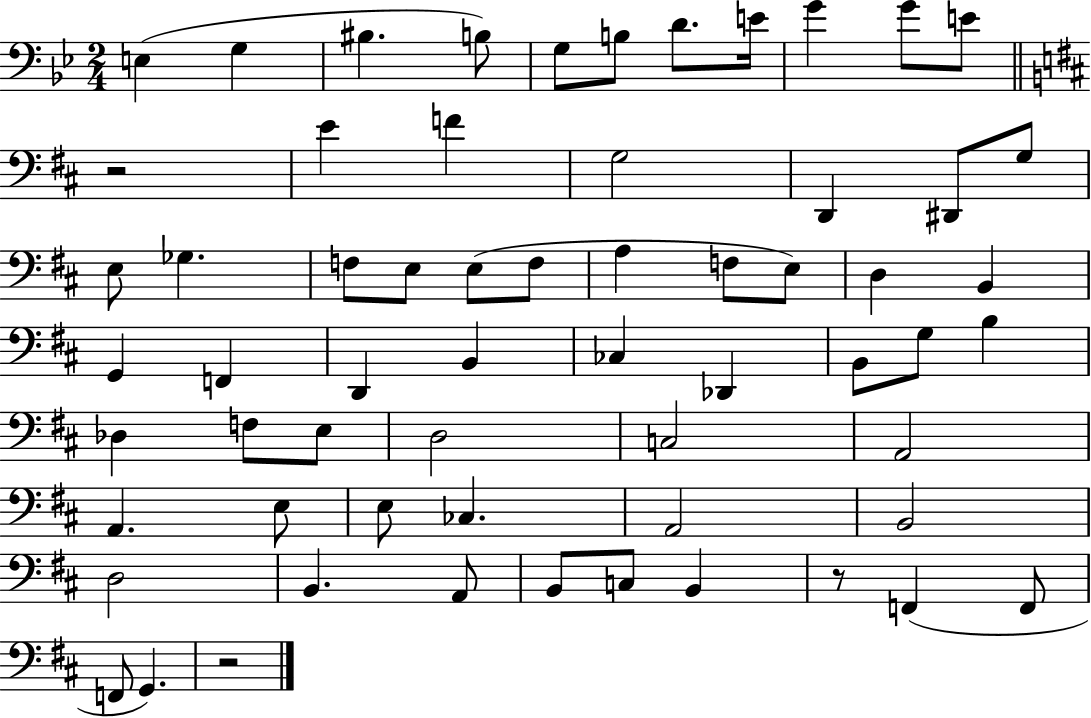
{
  \clef bass
  \numericTimeSignature
  \time 2/4
  \key bes \major
  e4( g4 | bis4. b8) | g8 b8 d'8. e'16 | g'4 g'8 e'8 | \break \bar "||" \break \key b \minor r2 | e'4 f'4 | g2 | d,4 dis,8 g8 | \break e8 ges4. | f8 e8 e8( f8 | a4 f8 e8) | d4 b,4 | \break g,4 f,4 | d,4 b,4 | ces4 des,4 | b,8 g8 b4 | \break des4 f8 e8 | d2 | c2 | a,2 | \break a,4. e8 | e8 ces4. | a,2 | b,2 | \break d2 | b,4. a,8 | b,8 c8 b,4 | r8 f,4( f,8 | \break f,8 g,4.) | r2 | \bar "|."
}